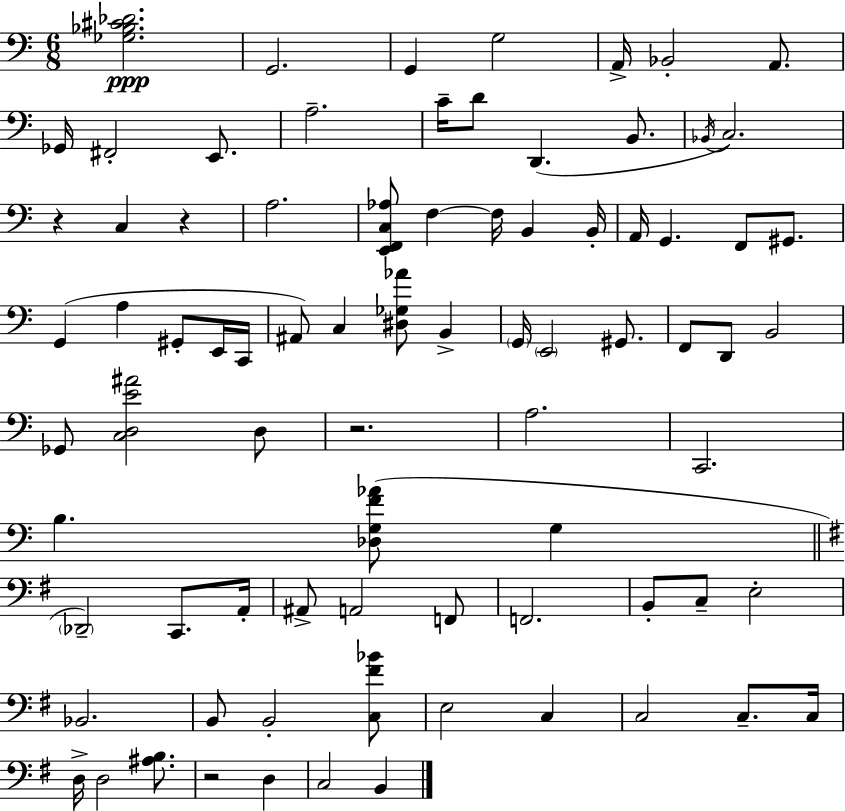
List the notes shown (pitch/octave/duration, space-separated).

[Gb3,Bb3,C#4,Db4]/h. G2/h. G2/q G3/h A2/s Bb2/h A2/e. Gb2/s F#2/h E2/e. A3/h. C4/s D4/e D2/q. B2/e. {Bb2/s} C3/h. R/q C3/q R/q A3/h. [E2,F2,C3,Ab3]/e F3/q F3/s B2/q B2/s A2/s G2/q. F2/e G#2/e. G2/q A3/q G#2/e E2/s C2/s A#2/e C3/q [D#3,Gb3,Ab4]/e B2/q G2/s E2/h G#2/e. F2/e D2/e B2/h Gb2/e [C3,D3,E4,A#4]/h D3/e R/h. A3/h. C2/h. B3/q. [Db3,G3,F4,Ab4]/e G3/q Db2/h C2/e. A2/s A#2/e A2/h F2/e F2/h. B2/e C3/e E3/h Bb2/h. B2/e B2/h [C3,F#4,Bb4]/e E3/h C3/q C3/h C3/e. C3/s D3/s D3/h [A#3,B3]/e. R/h D3/q C3/h B2/q